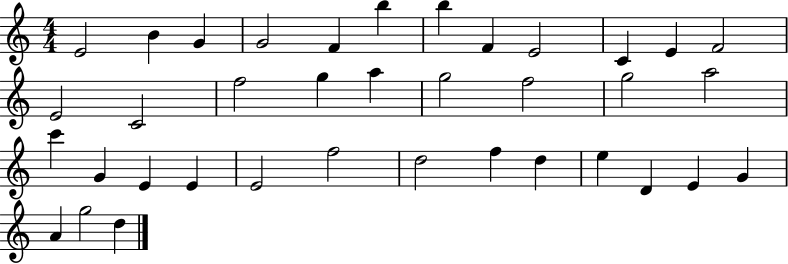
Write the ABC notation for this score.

X:1
T:
M:4/4
L:1/8
K:C
E4 B2 G2 | G4 F2 b2 | b2 F2 E4 | C2 E2 F4 |
E4 C4 | f4 g2 a2 | g4 f4 | g4 a4 |
c'2 G2 E2 E2 | E4 f4 | d4 f2 d2 | e2 D2 E2 G2 |
A2 g4 d2 |]